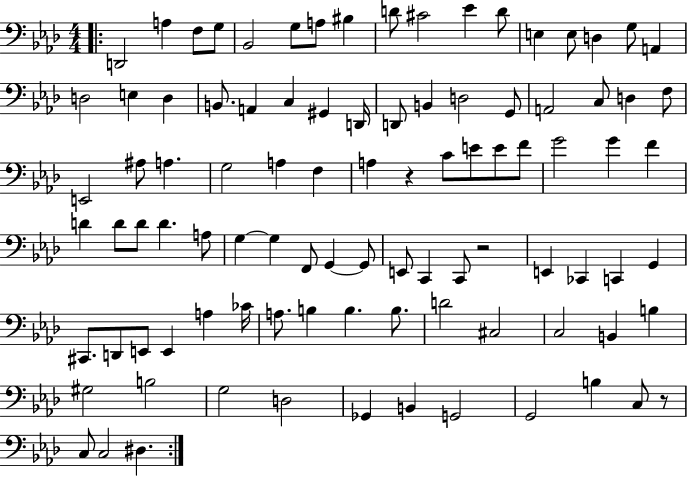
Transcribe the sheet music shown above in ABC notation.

X:1
T:
M:4/4
L:1/8
K:Ab clef=bass
|: =D,,4 =A,2 F, G, | B,,4 G, =A, ^B,2 | =D ^C4 E2 =D | =E,2 =E, =D,2 G, =A,,2 |
=D,4 =E,2 =D,2 | =B,,3/2 =A,,2 C,2 ^G,,2 =D,,/2 | =D,, =B,,2 =D,4 G,, | =A,,4 C, =D,2 F, |
=E,,4 ^A, =A,3 | G,4 =A,2 F,2 | =A,2 z2 C =E =E F | G4 G2 F2 |
=D2 =D =D =D3 =A, | G,2- G,2 F,, G,,2- G,, | =E,, C,,2 C,, z4 | =E,,2 _C,,2 =C,,2 G,,2 |
^C,,3/2 =D,, =E,, =E,,2 =A,2 _C/2 | =A,3/2 =B,2 =B,3 =B,3/2 | =D4 ^C,4 | C,4 =B,,2 =B,2 |
^G,4 =B,4 | G,4 =D,4 | _G,,2 =B,,2 =G,,4 | G,,4 =B,2 C, z |
C, C,4 ^D,3 :|